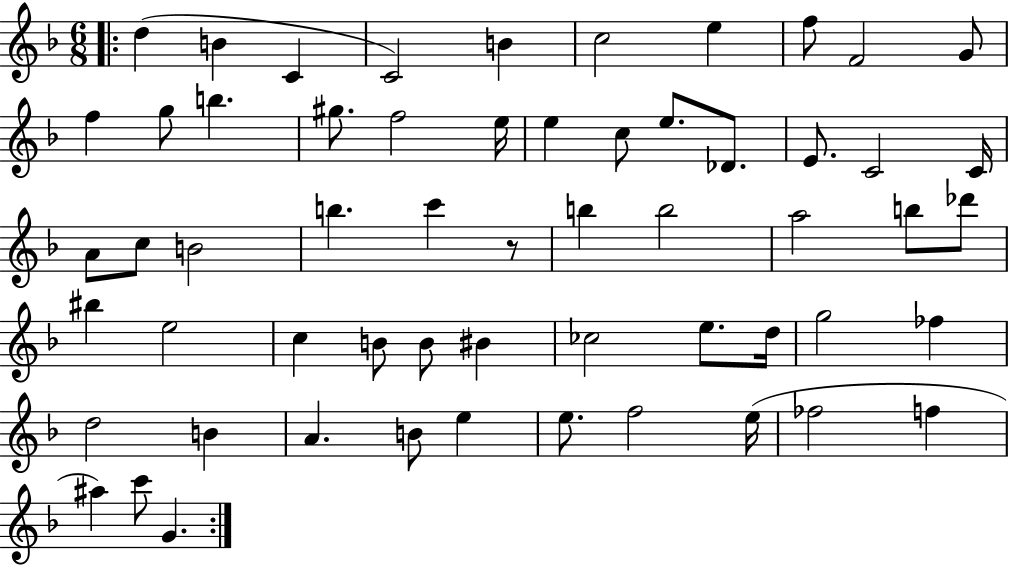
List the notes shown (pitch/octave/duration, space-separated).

D5/q B4/q C4/q C4/h B4/q C5/h E5/q F5/e F4/h G4/e F5/q G5/e B5/q. G#5/e. F5/h E5/s E5/q C5/e E5/e. Db4/e. E4/e. C4/h C4/s A4/e C5/e B4/h B5/q. C6/q R/e B5/q B5/h A5/h B5/e Db6/e B#5/q E5/h C5/q B4/e B4/e B#4/q Cb5/h E5/e. D5/s G5/h Fb5/q D5/h B4/q A4/q. B4/e E5/q E5/e. F5/h E5/s Fb5/h F5/q A#5/q C6/e G4/q.